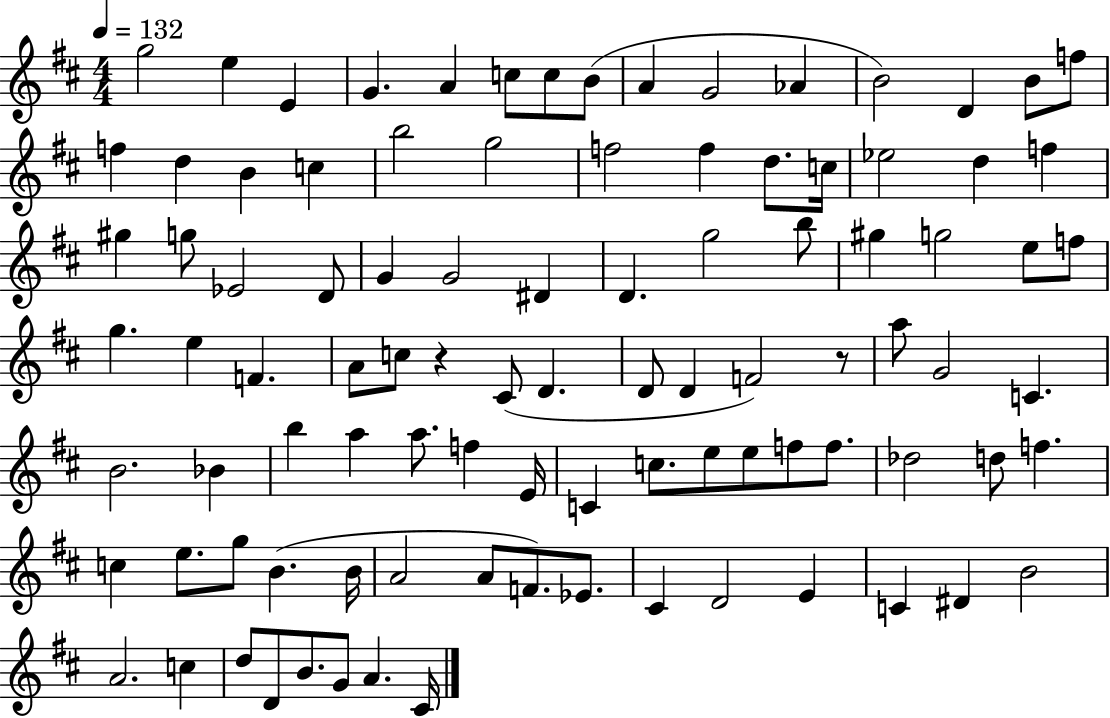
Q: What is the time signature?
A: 4/4